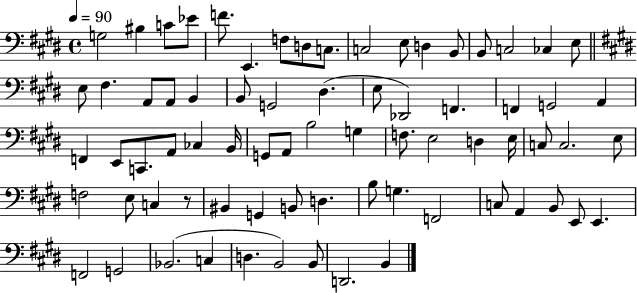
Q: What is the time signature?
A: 4/4